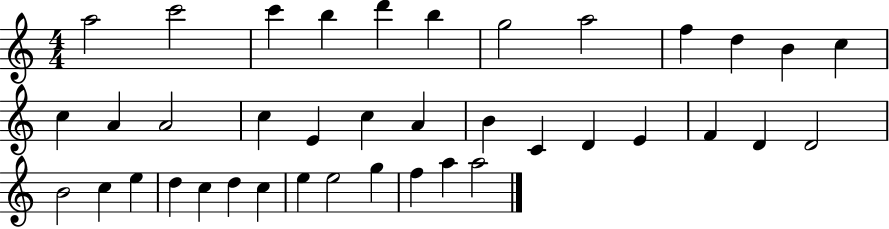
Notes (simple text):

A5/h C6/h C6/q B5/q D6/q B5/q G5/h A5/h F5/q D5/q B4/q C5/q C5/q A4/q A4/h C5/q E4/q C5/q A4/q B4/q C4/q D4/q E4/q F4/q D4/q D4/h B4/h C5/q E5/q D5/q C5/q D5/q C5/q E5/q E5/h G5/q F5/q A5/q A5/h